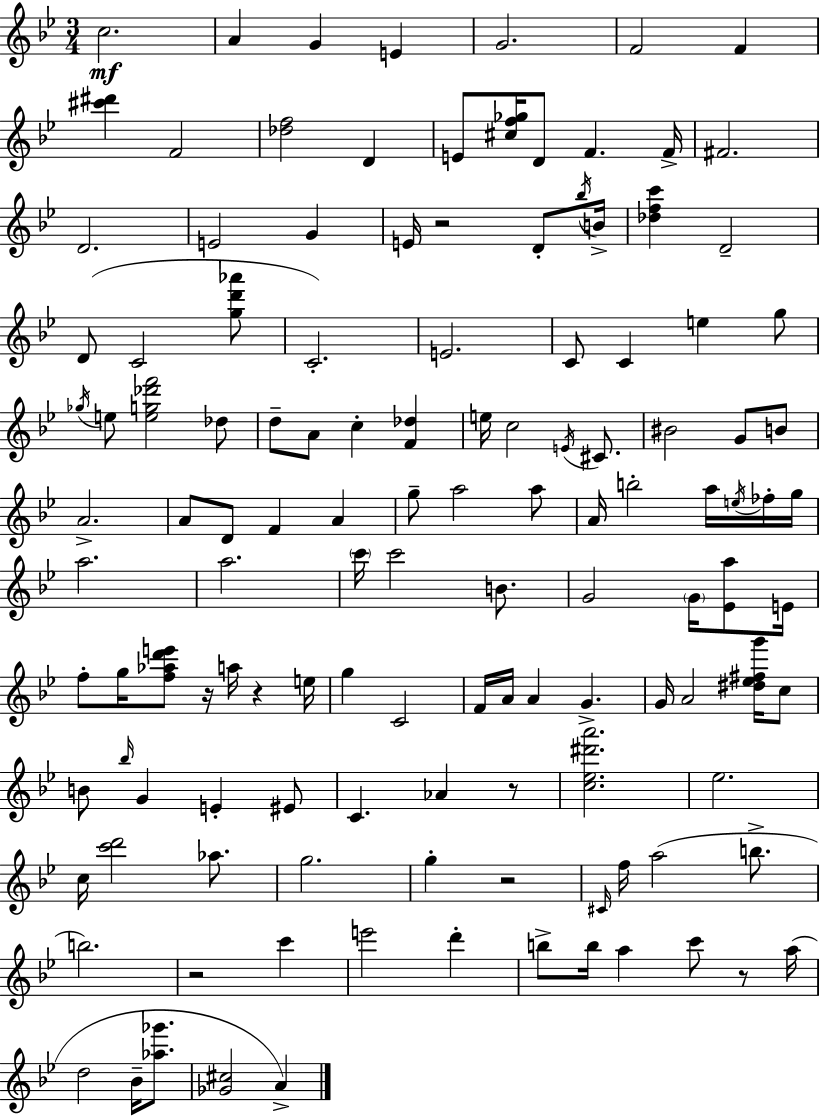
C5/h. A4/q G4/q E4/q G4/h. F4/h F4/q [C#6,D#6]/q F4/h [Db5,F5]/h D4/q E4/e [C#5,F5,Gb5]/s D4/e F4/q. F4/s F#4/h. D4/h. E4/h G4/q E4/s R/h D4/e {Bb5/s} B4/s [Db5,F5,C6]/q D4/h D4/e C4/h [G5,D6,Ab6]/e C4/h. E4/h. C4/e C4/q E5/q G5/e {Gb5/s} E5/e [E5,G5,Db6,F6]/h Db5/e D5/e A4/e C5/q [F4,Db5]/q E5/s C5/h {E4/s} C#4/e. B#4/h G4/e B4/e A4/h. A4/e D4/e F4/q A4/q G5/e A5/h A5/e A4/s B5/h A5/s {E5/s} Fb5/s G5/s A5/h. A5/h. C6/s C6/h B4/e. G4/h G4/s [Eb4,A5]/e E4/s F5/e G5/s [F5,Ab5,D6,E6]/e R/s A5/s R/q E5/s G5/q C4/h F4/s A4/s A4/q G4/q. G4/s A4/h [D#5,Eb5,F#5,G6]/s C5/e B4/e {Bb5/s} G4/q E4/q E#4/e C4/q. Ab4/q R/e [C5,Eb5,D#6,A6]/h. Eb5/h. C5/s [C6,D6]/h Ab5/e. G5/h. G5/q R/h {C#4/s} F5/s A5/h B5/e. B5/h. R/h C6/q E6/h D6/q B5/e B5/s A5/q C6/e R/e A5/s D5/h Bb4/s [Ab5,Gb6]/e. [Gb4,C#5]/h A4/q